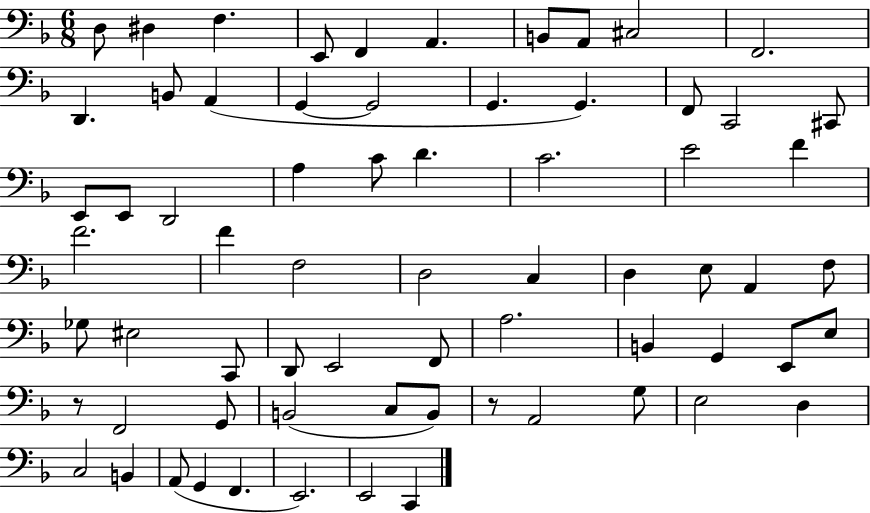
D3/e D#3/q F3/q. E2/e F2/q A2/q. B2/e A2/e C#3/h F2/h. D2/q. B2/e A2/q G2/q G2/h G2/q. G2/q. F2/e C2/h C#2/e E2/e E2/e D2/h A3/q C4/e D4/q. C4/h. E4/h F4/q F4/h. F4/q F3/h D3/h C3/q D3/q E3/e A2/q F3/e Gb3/e E#3/h C2/e D2/e E2/h F2/e A3/h. B2/q G2/q E2/e E3/e R/e F2/h G2/e B2/h C3/e B2/e R/e A2/h G3/e E3/h D3/q C3/h B2/q A2/e G2/q F2/q. E2/h. E2/h C2/q